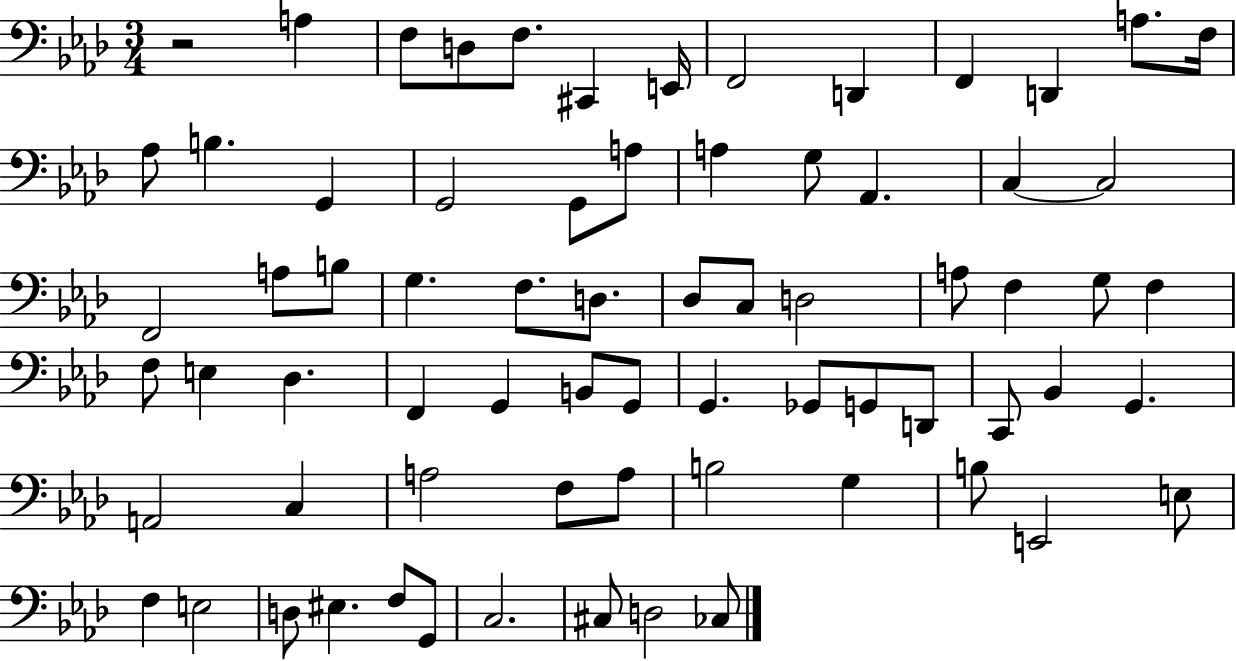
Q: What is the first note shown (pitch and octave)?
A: A3